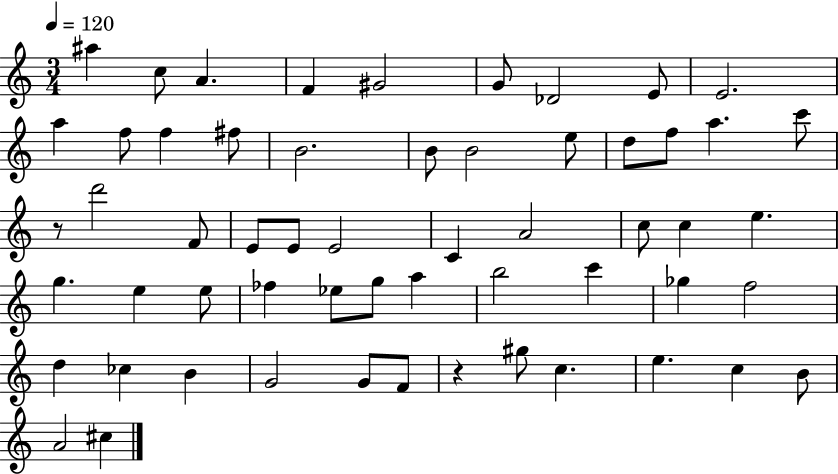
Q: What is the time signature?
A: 3/4